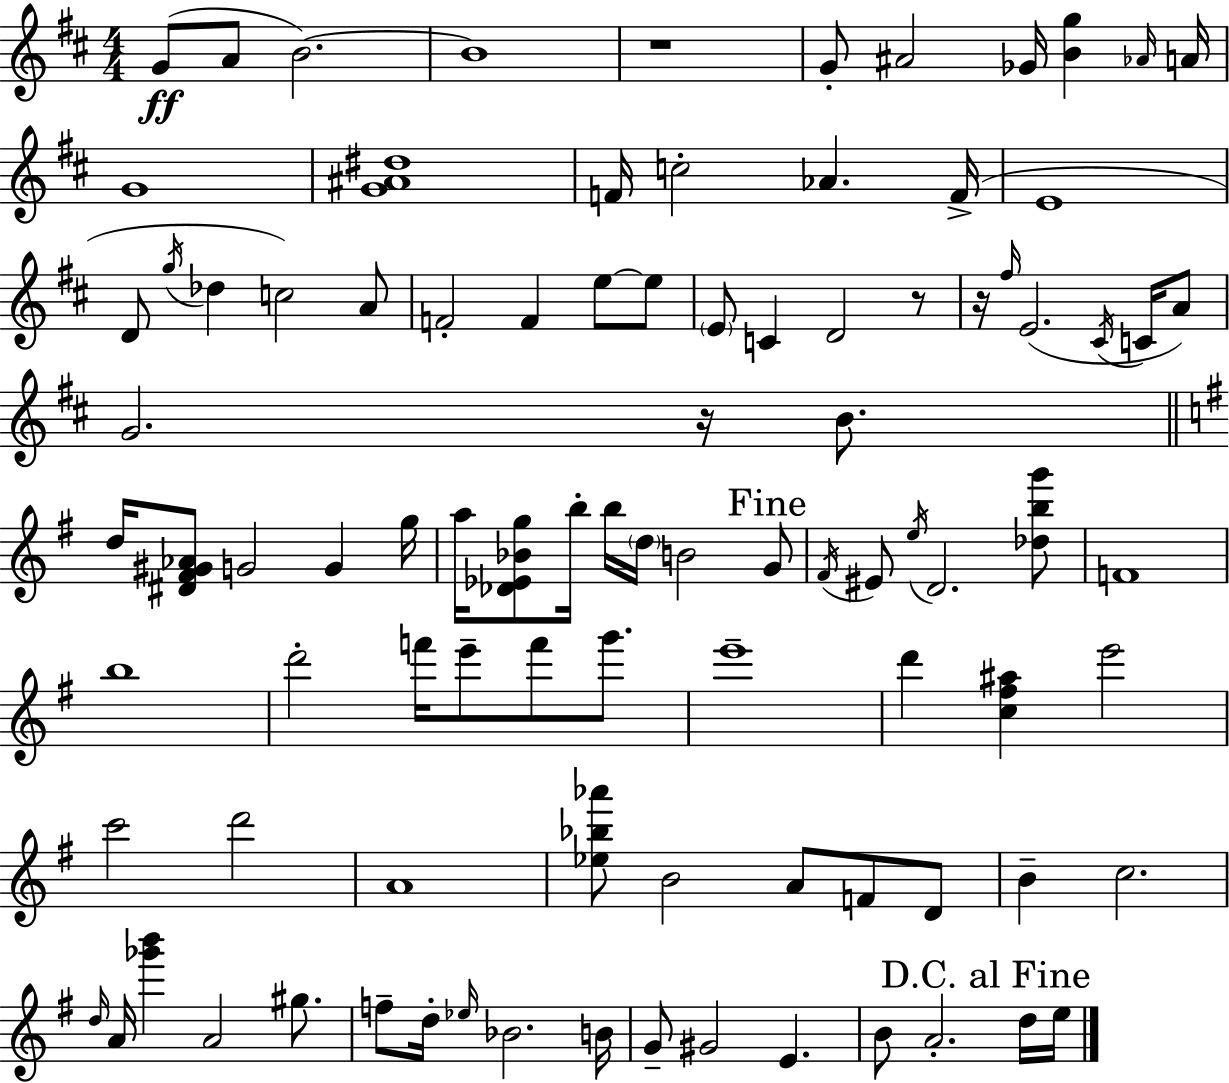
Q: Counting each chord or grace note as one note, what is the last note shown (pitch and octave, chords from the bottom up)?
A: E5